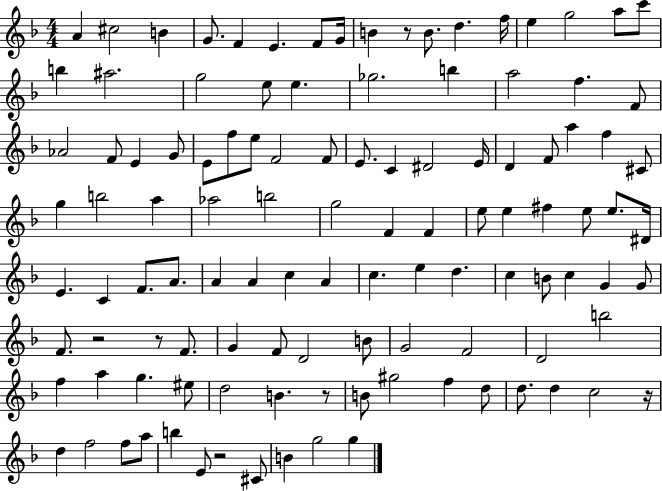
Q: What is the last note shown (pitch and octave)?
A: G5